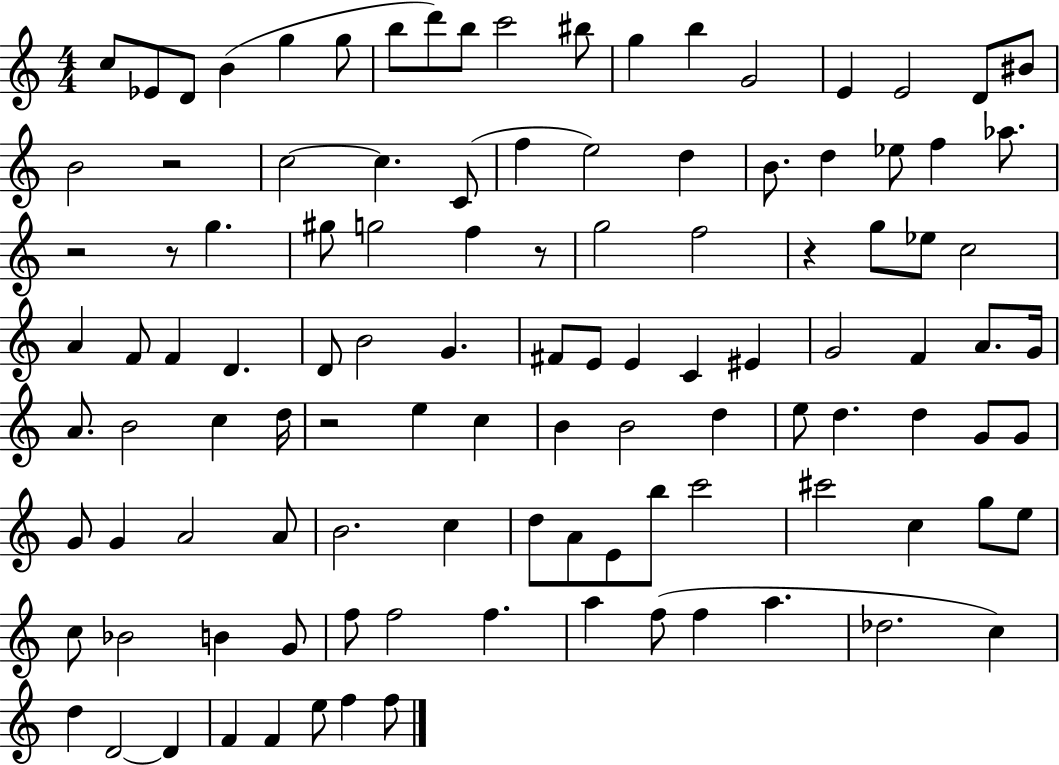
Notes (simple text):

C5/e Eb4/e D4/e B4/q G5/q G5/e B5/e D6/e B5/e C6/h B#5/e G5/q B5/q G4/h E4/q E4/h D4/e B#4/e B4/h R/h C5/h C5/q. C4/e F5/q E5/h D5/q B4/e. D5/q Eb5/e F5/q Ab5/e. R/h R/e G5/q. G#5/e G5/h F5/q R/e G5/h F5/h R/q G5/e Eb5/e C5/h A4/q F4/e F4/q D4/q. D4/e B4/h G4/q. F#4/e E4/e E4/q C4/q E#4/q G4/h F4/q A4/e. G4/s A4/e. B4/h C5/q D5/s R/h E5/q C5/q B4/q B4/h D5/q E5/e D5/q. D5/q G4/e G4/e G4/e G4/q A4/h A4/e B4/h. C5/q D5/e A4/e E4/e B5/e C6/h C#6/h C5/q G5/e E5/e C5/e Bb4/h B4/q G4/e F5/e F5/h F5/q. A5/q F5/e F5/q A5/q. Db5/h. C5/q D5/q D4/h D4/q F4/q F4/q E5/e F5/q F5/e